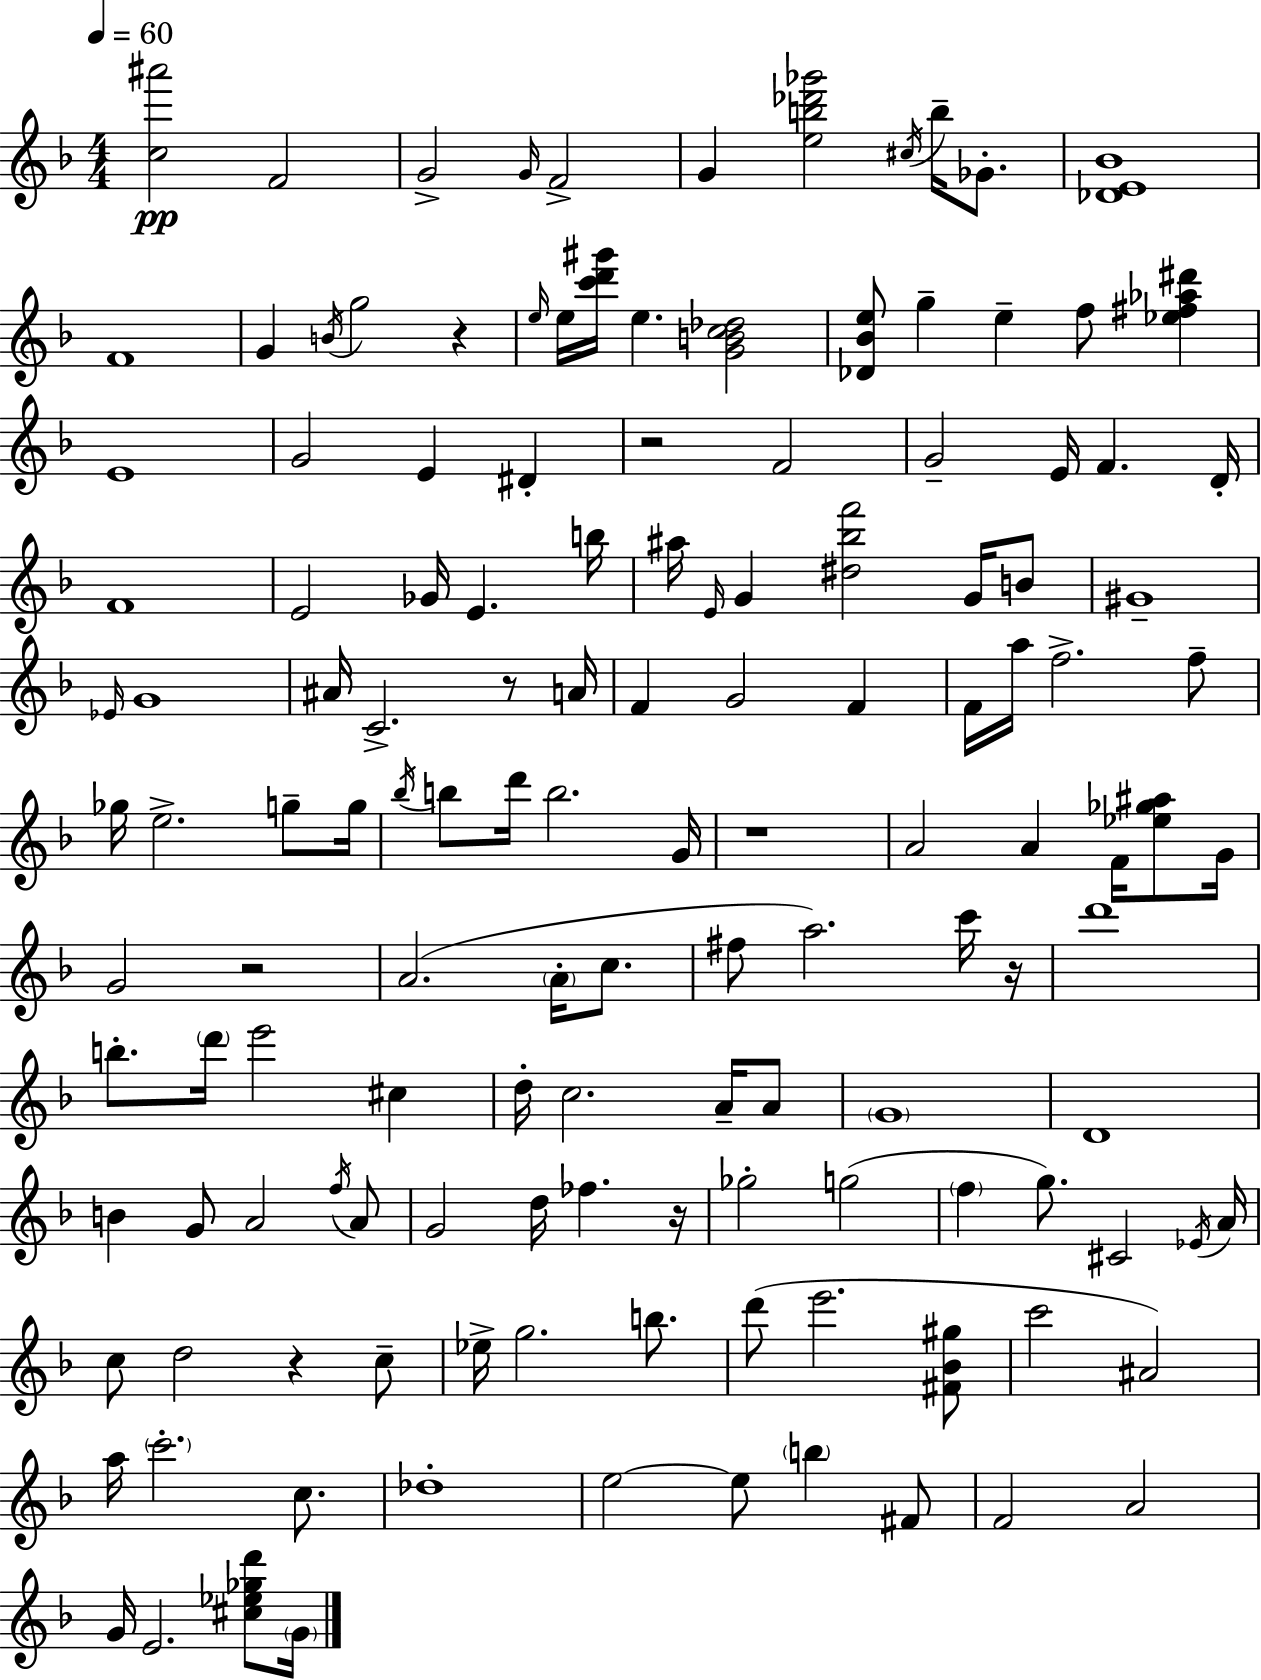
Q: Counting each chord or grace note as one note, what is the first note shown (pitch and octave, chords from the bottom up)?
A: [C5,A#6]